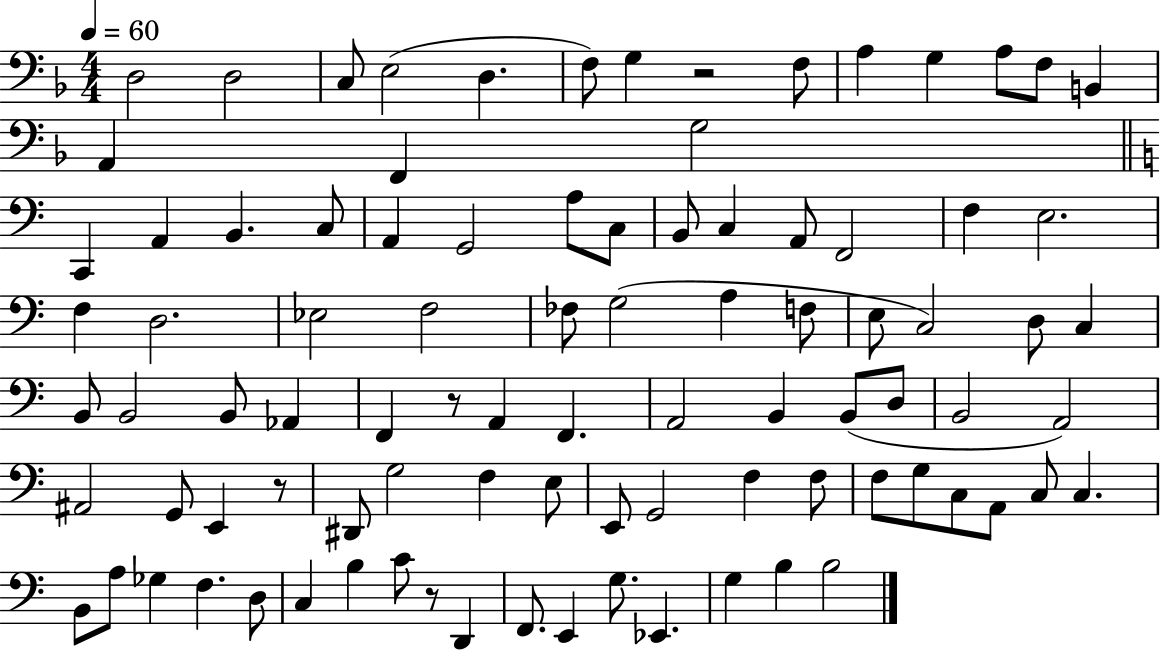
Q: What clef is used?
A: bass